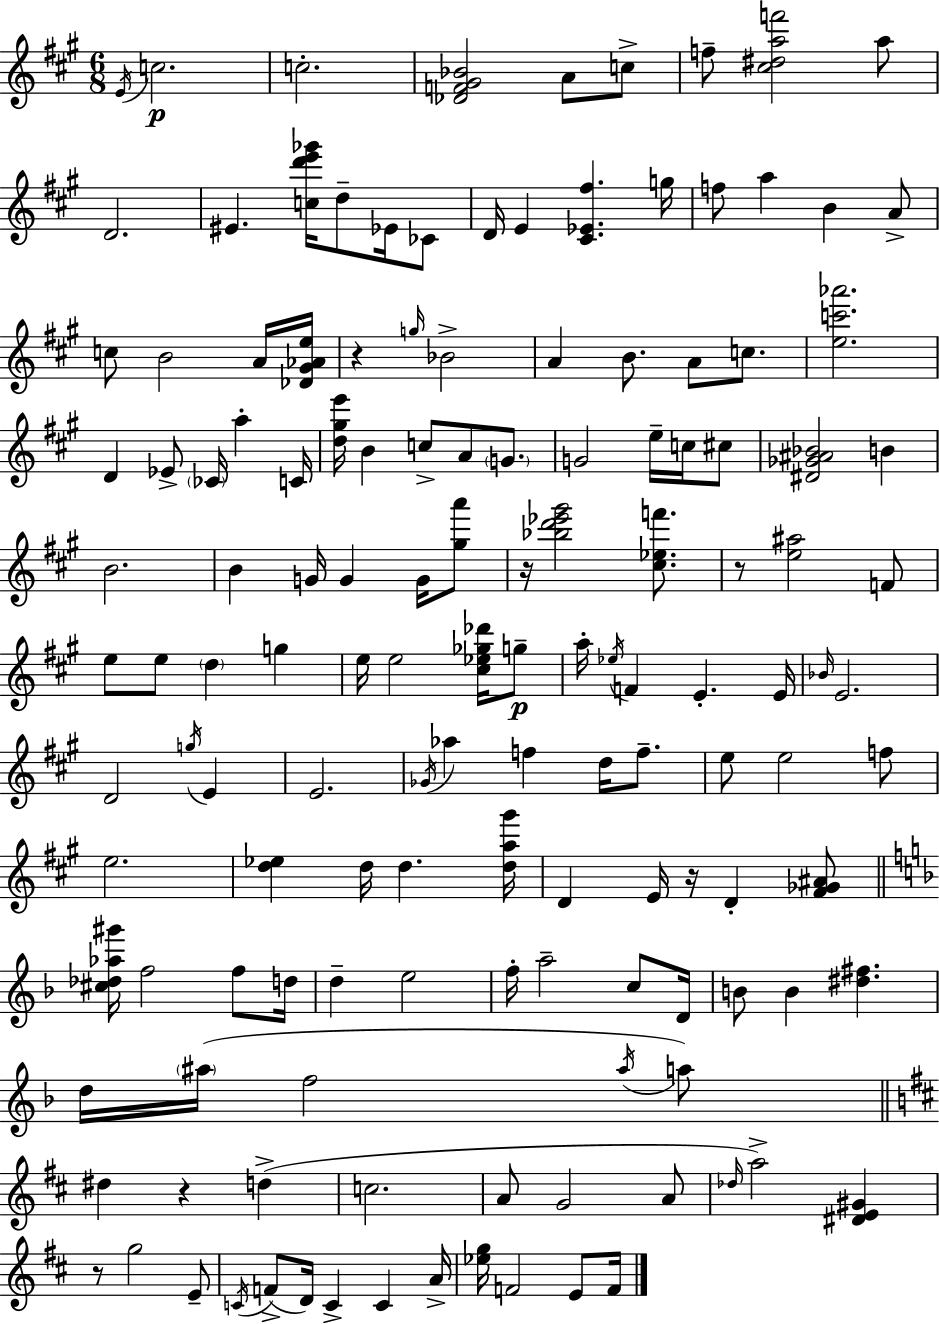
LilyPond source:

{
  \clef treble
  \numericTimeSignature
  \time 6/8
  \key a \major
  \acciaccatura { e'16 }\p c''2. | c''2.-. | <des' f' gis' bes'>2 a'8 c''8-> | f''8-- <cis'' dis'' a'' f'''>2 a''8 | \break d'2. | eis'4. <c'' d''' e''' ges'''>16 d''8-- ees'16 ces'8 | d'16 e'4 <cis' ees' fis''>4. g''16 | f''8 a''4 b'4 a'8-> | \break c''8 b'2 a'16 <des' gis' aes' e''>16 | r4 \grace { g''16 } bes'2-> | a'4 b'8. a'8 c''8. | <e'' c''' aes'''>2. | \break d'4 ees'8-> \parenthesize ces'16 a''4-. c'16 | <d'' gis'' e'''>16 b'4 c''8-> a'8 \parenthesize g'8. | g'2 e''16-- c''16 cis''8 | <dis' ges' ais' bes'>2 b'4 | \break b'2. | b'4 g'16 g'4 g'16 <gis'' a'''>8 | r16 <bes'' d''' ees''' gis'''>2 <cis'' ees'' f'''>8. | r8 <e'' ais''>2 f'8 | \break e''8 e''8 \parenthesize d''4 g''4 | e''16 e''2 <cis'' ees'' ges'' des'''>16 g''8--\p | a''16-. \acciaccatura { ees''16 } f'4 e'4.-. e'16 | \grace { bes'16 } e'2. | \break d'2 \acciaccatura { g''16 } e'4 | e'2. | \acciaccatura { ges'16 } aes''4 f''4 d''16 f''8.-- | e''8 e''2 f''8 | \break e''2. | <d'' ees''>4 d''16 d''4. <d'' a'' gis'''>16 | d'4 e'16 r16 d'4-. <fis' ges' ais'>8 | \bar "||" \break \key d \minor <cis'' des'' aes'' gis'''>16 f''2 f''8 d''16 | d''4-- e''2 | f''16-. a''2-- c''8 d'16 | b'8 b'4 <dis'' fis''>4. | \break d''16 \parenthesize ais''16( f''2 \acciaccatura { ais''16 }) a''8 | \bar "||" \break \key d \major dis''4 r4 d''4->( | c''2. | a'8 g'2 a'8 | \grace { des''16 }) a''2-> <dis' e' gis'>4 | \break r8 g''2 e'8-- | \acciaccatura { c'16 }( f'8-> d'16) c'4-> c'4 a'16-> | <ees'' g''>16 f'2 e'8 f'16 | \bar "|."
}